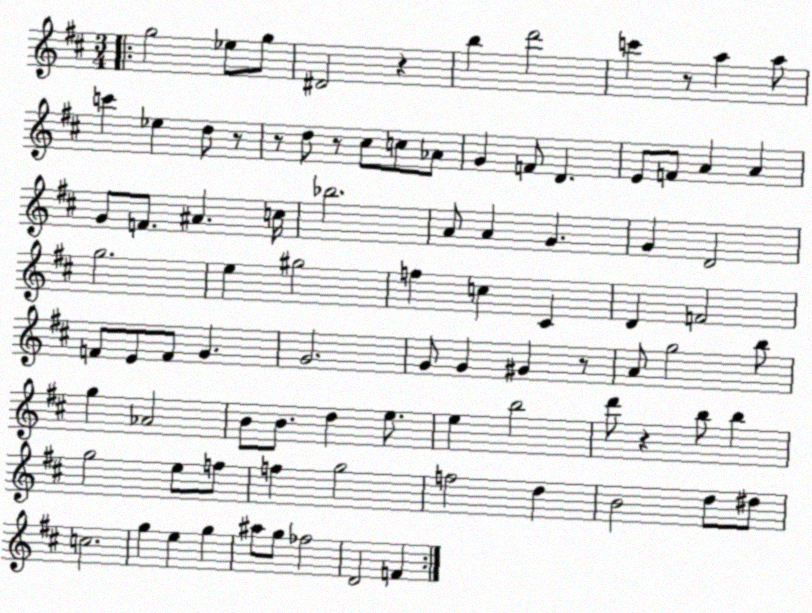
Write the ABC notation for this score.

X:1
T:
M:3/4
L:1/8
K:D
|: g4 _e g | ^D4 z2 | b2 d'4 | =c'2 z a2 a |
=c'2 _e2 d z | z d z c =c _A | G2 =F D3 | E =F A2 A2 |
G =F3/2 ^A3 =c/2 | _b6 | A A2 G3 | G2 D4 |
g6 | e2 ^g4 | =f2 =c2 ^C2 | D2 =F4 |
=F E =F G3 | G6 | G G2 ^G2 z | A g4 b |
g2 _A4 | B B3/2 d2 e3/2 | e2 b4 | d' z2 b b2 |
g4 e =f | =f2 g4 | =f4 d2 | B4 d ^d |
=c6 | g2 e2 g2 | ^a g _f4 | D4 =F2 :|